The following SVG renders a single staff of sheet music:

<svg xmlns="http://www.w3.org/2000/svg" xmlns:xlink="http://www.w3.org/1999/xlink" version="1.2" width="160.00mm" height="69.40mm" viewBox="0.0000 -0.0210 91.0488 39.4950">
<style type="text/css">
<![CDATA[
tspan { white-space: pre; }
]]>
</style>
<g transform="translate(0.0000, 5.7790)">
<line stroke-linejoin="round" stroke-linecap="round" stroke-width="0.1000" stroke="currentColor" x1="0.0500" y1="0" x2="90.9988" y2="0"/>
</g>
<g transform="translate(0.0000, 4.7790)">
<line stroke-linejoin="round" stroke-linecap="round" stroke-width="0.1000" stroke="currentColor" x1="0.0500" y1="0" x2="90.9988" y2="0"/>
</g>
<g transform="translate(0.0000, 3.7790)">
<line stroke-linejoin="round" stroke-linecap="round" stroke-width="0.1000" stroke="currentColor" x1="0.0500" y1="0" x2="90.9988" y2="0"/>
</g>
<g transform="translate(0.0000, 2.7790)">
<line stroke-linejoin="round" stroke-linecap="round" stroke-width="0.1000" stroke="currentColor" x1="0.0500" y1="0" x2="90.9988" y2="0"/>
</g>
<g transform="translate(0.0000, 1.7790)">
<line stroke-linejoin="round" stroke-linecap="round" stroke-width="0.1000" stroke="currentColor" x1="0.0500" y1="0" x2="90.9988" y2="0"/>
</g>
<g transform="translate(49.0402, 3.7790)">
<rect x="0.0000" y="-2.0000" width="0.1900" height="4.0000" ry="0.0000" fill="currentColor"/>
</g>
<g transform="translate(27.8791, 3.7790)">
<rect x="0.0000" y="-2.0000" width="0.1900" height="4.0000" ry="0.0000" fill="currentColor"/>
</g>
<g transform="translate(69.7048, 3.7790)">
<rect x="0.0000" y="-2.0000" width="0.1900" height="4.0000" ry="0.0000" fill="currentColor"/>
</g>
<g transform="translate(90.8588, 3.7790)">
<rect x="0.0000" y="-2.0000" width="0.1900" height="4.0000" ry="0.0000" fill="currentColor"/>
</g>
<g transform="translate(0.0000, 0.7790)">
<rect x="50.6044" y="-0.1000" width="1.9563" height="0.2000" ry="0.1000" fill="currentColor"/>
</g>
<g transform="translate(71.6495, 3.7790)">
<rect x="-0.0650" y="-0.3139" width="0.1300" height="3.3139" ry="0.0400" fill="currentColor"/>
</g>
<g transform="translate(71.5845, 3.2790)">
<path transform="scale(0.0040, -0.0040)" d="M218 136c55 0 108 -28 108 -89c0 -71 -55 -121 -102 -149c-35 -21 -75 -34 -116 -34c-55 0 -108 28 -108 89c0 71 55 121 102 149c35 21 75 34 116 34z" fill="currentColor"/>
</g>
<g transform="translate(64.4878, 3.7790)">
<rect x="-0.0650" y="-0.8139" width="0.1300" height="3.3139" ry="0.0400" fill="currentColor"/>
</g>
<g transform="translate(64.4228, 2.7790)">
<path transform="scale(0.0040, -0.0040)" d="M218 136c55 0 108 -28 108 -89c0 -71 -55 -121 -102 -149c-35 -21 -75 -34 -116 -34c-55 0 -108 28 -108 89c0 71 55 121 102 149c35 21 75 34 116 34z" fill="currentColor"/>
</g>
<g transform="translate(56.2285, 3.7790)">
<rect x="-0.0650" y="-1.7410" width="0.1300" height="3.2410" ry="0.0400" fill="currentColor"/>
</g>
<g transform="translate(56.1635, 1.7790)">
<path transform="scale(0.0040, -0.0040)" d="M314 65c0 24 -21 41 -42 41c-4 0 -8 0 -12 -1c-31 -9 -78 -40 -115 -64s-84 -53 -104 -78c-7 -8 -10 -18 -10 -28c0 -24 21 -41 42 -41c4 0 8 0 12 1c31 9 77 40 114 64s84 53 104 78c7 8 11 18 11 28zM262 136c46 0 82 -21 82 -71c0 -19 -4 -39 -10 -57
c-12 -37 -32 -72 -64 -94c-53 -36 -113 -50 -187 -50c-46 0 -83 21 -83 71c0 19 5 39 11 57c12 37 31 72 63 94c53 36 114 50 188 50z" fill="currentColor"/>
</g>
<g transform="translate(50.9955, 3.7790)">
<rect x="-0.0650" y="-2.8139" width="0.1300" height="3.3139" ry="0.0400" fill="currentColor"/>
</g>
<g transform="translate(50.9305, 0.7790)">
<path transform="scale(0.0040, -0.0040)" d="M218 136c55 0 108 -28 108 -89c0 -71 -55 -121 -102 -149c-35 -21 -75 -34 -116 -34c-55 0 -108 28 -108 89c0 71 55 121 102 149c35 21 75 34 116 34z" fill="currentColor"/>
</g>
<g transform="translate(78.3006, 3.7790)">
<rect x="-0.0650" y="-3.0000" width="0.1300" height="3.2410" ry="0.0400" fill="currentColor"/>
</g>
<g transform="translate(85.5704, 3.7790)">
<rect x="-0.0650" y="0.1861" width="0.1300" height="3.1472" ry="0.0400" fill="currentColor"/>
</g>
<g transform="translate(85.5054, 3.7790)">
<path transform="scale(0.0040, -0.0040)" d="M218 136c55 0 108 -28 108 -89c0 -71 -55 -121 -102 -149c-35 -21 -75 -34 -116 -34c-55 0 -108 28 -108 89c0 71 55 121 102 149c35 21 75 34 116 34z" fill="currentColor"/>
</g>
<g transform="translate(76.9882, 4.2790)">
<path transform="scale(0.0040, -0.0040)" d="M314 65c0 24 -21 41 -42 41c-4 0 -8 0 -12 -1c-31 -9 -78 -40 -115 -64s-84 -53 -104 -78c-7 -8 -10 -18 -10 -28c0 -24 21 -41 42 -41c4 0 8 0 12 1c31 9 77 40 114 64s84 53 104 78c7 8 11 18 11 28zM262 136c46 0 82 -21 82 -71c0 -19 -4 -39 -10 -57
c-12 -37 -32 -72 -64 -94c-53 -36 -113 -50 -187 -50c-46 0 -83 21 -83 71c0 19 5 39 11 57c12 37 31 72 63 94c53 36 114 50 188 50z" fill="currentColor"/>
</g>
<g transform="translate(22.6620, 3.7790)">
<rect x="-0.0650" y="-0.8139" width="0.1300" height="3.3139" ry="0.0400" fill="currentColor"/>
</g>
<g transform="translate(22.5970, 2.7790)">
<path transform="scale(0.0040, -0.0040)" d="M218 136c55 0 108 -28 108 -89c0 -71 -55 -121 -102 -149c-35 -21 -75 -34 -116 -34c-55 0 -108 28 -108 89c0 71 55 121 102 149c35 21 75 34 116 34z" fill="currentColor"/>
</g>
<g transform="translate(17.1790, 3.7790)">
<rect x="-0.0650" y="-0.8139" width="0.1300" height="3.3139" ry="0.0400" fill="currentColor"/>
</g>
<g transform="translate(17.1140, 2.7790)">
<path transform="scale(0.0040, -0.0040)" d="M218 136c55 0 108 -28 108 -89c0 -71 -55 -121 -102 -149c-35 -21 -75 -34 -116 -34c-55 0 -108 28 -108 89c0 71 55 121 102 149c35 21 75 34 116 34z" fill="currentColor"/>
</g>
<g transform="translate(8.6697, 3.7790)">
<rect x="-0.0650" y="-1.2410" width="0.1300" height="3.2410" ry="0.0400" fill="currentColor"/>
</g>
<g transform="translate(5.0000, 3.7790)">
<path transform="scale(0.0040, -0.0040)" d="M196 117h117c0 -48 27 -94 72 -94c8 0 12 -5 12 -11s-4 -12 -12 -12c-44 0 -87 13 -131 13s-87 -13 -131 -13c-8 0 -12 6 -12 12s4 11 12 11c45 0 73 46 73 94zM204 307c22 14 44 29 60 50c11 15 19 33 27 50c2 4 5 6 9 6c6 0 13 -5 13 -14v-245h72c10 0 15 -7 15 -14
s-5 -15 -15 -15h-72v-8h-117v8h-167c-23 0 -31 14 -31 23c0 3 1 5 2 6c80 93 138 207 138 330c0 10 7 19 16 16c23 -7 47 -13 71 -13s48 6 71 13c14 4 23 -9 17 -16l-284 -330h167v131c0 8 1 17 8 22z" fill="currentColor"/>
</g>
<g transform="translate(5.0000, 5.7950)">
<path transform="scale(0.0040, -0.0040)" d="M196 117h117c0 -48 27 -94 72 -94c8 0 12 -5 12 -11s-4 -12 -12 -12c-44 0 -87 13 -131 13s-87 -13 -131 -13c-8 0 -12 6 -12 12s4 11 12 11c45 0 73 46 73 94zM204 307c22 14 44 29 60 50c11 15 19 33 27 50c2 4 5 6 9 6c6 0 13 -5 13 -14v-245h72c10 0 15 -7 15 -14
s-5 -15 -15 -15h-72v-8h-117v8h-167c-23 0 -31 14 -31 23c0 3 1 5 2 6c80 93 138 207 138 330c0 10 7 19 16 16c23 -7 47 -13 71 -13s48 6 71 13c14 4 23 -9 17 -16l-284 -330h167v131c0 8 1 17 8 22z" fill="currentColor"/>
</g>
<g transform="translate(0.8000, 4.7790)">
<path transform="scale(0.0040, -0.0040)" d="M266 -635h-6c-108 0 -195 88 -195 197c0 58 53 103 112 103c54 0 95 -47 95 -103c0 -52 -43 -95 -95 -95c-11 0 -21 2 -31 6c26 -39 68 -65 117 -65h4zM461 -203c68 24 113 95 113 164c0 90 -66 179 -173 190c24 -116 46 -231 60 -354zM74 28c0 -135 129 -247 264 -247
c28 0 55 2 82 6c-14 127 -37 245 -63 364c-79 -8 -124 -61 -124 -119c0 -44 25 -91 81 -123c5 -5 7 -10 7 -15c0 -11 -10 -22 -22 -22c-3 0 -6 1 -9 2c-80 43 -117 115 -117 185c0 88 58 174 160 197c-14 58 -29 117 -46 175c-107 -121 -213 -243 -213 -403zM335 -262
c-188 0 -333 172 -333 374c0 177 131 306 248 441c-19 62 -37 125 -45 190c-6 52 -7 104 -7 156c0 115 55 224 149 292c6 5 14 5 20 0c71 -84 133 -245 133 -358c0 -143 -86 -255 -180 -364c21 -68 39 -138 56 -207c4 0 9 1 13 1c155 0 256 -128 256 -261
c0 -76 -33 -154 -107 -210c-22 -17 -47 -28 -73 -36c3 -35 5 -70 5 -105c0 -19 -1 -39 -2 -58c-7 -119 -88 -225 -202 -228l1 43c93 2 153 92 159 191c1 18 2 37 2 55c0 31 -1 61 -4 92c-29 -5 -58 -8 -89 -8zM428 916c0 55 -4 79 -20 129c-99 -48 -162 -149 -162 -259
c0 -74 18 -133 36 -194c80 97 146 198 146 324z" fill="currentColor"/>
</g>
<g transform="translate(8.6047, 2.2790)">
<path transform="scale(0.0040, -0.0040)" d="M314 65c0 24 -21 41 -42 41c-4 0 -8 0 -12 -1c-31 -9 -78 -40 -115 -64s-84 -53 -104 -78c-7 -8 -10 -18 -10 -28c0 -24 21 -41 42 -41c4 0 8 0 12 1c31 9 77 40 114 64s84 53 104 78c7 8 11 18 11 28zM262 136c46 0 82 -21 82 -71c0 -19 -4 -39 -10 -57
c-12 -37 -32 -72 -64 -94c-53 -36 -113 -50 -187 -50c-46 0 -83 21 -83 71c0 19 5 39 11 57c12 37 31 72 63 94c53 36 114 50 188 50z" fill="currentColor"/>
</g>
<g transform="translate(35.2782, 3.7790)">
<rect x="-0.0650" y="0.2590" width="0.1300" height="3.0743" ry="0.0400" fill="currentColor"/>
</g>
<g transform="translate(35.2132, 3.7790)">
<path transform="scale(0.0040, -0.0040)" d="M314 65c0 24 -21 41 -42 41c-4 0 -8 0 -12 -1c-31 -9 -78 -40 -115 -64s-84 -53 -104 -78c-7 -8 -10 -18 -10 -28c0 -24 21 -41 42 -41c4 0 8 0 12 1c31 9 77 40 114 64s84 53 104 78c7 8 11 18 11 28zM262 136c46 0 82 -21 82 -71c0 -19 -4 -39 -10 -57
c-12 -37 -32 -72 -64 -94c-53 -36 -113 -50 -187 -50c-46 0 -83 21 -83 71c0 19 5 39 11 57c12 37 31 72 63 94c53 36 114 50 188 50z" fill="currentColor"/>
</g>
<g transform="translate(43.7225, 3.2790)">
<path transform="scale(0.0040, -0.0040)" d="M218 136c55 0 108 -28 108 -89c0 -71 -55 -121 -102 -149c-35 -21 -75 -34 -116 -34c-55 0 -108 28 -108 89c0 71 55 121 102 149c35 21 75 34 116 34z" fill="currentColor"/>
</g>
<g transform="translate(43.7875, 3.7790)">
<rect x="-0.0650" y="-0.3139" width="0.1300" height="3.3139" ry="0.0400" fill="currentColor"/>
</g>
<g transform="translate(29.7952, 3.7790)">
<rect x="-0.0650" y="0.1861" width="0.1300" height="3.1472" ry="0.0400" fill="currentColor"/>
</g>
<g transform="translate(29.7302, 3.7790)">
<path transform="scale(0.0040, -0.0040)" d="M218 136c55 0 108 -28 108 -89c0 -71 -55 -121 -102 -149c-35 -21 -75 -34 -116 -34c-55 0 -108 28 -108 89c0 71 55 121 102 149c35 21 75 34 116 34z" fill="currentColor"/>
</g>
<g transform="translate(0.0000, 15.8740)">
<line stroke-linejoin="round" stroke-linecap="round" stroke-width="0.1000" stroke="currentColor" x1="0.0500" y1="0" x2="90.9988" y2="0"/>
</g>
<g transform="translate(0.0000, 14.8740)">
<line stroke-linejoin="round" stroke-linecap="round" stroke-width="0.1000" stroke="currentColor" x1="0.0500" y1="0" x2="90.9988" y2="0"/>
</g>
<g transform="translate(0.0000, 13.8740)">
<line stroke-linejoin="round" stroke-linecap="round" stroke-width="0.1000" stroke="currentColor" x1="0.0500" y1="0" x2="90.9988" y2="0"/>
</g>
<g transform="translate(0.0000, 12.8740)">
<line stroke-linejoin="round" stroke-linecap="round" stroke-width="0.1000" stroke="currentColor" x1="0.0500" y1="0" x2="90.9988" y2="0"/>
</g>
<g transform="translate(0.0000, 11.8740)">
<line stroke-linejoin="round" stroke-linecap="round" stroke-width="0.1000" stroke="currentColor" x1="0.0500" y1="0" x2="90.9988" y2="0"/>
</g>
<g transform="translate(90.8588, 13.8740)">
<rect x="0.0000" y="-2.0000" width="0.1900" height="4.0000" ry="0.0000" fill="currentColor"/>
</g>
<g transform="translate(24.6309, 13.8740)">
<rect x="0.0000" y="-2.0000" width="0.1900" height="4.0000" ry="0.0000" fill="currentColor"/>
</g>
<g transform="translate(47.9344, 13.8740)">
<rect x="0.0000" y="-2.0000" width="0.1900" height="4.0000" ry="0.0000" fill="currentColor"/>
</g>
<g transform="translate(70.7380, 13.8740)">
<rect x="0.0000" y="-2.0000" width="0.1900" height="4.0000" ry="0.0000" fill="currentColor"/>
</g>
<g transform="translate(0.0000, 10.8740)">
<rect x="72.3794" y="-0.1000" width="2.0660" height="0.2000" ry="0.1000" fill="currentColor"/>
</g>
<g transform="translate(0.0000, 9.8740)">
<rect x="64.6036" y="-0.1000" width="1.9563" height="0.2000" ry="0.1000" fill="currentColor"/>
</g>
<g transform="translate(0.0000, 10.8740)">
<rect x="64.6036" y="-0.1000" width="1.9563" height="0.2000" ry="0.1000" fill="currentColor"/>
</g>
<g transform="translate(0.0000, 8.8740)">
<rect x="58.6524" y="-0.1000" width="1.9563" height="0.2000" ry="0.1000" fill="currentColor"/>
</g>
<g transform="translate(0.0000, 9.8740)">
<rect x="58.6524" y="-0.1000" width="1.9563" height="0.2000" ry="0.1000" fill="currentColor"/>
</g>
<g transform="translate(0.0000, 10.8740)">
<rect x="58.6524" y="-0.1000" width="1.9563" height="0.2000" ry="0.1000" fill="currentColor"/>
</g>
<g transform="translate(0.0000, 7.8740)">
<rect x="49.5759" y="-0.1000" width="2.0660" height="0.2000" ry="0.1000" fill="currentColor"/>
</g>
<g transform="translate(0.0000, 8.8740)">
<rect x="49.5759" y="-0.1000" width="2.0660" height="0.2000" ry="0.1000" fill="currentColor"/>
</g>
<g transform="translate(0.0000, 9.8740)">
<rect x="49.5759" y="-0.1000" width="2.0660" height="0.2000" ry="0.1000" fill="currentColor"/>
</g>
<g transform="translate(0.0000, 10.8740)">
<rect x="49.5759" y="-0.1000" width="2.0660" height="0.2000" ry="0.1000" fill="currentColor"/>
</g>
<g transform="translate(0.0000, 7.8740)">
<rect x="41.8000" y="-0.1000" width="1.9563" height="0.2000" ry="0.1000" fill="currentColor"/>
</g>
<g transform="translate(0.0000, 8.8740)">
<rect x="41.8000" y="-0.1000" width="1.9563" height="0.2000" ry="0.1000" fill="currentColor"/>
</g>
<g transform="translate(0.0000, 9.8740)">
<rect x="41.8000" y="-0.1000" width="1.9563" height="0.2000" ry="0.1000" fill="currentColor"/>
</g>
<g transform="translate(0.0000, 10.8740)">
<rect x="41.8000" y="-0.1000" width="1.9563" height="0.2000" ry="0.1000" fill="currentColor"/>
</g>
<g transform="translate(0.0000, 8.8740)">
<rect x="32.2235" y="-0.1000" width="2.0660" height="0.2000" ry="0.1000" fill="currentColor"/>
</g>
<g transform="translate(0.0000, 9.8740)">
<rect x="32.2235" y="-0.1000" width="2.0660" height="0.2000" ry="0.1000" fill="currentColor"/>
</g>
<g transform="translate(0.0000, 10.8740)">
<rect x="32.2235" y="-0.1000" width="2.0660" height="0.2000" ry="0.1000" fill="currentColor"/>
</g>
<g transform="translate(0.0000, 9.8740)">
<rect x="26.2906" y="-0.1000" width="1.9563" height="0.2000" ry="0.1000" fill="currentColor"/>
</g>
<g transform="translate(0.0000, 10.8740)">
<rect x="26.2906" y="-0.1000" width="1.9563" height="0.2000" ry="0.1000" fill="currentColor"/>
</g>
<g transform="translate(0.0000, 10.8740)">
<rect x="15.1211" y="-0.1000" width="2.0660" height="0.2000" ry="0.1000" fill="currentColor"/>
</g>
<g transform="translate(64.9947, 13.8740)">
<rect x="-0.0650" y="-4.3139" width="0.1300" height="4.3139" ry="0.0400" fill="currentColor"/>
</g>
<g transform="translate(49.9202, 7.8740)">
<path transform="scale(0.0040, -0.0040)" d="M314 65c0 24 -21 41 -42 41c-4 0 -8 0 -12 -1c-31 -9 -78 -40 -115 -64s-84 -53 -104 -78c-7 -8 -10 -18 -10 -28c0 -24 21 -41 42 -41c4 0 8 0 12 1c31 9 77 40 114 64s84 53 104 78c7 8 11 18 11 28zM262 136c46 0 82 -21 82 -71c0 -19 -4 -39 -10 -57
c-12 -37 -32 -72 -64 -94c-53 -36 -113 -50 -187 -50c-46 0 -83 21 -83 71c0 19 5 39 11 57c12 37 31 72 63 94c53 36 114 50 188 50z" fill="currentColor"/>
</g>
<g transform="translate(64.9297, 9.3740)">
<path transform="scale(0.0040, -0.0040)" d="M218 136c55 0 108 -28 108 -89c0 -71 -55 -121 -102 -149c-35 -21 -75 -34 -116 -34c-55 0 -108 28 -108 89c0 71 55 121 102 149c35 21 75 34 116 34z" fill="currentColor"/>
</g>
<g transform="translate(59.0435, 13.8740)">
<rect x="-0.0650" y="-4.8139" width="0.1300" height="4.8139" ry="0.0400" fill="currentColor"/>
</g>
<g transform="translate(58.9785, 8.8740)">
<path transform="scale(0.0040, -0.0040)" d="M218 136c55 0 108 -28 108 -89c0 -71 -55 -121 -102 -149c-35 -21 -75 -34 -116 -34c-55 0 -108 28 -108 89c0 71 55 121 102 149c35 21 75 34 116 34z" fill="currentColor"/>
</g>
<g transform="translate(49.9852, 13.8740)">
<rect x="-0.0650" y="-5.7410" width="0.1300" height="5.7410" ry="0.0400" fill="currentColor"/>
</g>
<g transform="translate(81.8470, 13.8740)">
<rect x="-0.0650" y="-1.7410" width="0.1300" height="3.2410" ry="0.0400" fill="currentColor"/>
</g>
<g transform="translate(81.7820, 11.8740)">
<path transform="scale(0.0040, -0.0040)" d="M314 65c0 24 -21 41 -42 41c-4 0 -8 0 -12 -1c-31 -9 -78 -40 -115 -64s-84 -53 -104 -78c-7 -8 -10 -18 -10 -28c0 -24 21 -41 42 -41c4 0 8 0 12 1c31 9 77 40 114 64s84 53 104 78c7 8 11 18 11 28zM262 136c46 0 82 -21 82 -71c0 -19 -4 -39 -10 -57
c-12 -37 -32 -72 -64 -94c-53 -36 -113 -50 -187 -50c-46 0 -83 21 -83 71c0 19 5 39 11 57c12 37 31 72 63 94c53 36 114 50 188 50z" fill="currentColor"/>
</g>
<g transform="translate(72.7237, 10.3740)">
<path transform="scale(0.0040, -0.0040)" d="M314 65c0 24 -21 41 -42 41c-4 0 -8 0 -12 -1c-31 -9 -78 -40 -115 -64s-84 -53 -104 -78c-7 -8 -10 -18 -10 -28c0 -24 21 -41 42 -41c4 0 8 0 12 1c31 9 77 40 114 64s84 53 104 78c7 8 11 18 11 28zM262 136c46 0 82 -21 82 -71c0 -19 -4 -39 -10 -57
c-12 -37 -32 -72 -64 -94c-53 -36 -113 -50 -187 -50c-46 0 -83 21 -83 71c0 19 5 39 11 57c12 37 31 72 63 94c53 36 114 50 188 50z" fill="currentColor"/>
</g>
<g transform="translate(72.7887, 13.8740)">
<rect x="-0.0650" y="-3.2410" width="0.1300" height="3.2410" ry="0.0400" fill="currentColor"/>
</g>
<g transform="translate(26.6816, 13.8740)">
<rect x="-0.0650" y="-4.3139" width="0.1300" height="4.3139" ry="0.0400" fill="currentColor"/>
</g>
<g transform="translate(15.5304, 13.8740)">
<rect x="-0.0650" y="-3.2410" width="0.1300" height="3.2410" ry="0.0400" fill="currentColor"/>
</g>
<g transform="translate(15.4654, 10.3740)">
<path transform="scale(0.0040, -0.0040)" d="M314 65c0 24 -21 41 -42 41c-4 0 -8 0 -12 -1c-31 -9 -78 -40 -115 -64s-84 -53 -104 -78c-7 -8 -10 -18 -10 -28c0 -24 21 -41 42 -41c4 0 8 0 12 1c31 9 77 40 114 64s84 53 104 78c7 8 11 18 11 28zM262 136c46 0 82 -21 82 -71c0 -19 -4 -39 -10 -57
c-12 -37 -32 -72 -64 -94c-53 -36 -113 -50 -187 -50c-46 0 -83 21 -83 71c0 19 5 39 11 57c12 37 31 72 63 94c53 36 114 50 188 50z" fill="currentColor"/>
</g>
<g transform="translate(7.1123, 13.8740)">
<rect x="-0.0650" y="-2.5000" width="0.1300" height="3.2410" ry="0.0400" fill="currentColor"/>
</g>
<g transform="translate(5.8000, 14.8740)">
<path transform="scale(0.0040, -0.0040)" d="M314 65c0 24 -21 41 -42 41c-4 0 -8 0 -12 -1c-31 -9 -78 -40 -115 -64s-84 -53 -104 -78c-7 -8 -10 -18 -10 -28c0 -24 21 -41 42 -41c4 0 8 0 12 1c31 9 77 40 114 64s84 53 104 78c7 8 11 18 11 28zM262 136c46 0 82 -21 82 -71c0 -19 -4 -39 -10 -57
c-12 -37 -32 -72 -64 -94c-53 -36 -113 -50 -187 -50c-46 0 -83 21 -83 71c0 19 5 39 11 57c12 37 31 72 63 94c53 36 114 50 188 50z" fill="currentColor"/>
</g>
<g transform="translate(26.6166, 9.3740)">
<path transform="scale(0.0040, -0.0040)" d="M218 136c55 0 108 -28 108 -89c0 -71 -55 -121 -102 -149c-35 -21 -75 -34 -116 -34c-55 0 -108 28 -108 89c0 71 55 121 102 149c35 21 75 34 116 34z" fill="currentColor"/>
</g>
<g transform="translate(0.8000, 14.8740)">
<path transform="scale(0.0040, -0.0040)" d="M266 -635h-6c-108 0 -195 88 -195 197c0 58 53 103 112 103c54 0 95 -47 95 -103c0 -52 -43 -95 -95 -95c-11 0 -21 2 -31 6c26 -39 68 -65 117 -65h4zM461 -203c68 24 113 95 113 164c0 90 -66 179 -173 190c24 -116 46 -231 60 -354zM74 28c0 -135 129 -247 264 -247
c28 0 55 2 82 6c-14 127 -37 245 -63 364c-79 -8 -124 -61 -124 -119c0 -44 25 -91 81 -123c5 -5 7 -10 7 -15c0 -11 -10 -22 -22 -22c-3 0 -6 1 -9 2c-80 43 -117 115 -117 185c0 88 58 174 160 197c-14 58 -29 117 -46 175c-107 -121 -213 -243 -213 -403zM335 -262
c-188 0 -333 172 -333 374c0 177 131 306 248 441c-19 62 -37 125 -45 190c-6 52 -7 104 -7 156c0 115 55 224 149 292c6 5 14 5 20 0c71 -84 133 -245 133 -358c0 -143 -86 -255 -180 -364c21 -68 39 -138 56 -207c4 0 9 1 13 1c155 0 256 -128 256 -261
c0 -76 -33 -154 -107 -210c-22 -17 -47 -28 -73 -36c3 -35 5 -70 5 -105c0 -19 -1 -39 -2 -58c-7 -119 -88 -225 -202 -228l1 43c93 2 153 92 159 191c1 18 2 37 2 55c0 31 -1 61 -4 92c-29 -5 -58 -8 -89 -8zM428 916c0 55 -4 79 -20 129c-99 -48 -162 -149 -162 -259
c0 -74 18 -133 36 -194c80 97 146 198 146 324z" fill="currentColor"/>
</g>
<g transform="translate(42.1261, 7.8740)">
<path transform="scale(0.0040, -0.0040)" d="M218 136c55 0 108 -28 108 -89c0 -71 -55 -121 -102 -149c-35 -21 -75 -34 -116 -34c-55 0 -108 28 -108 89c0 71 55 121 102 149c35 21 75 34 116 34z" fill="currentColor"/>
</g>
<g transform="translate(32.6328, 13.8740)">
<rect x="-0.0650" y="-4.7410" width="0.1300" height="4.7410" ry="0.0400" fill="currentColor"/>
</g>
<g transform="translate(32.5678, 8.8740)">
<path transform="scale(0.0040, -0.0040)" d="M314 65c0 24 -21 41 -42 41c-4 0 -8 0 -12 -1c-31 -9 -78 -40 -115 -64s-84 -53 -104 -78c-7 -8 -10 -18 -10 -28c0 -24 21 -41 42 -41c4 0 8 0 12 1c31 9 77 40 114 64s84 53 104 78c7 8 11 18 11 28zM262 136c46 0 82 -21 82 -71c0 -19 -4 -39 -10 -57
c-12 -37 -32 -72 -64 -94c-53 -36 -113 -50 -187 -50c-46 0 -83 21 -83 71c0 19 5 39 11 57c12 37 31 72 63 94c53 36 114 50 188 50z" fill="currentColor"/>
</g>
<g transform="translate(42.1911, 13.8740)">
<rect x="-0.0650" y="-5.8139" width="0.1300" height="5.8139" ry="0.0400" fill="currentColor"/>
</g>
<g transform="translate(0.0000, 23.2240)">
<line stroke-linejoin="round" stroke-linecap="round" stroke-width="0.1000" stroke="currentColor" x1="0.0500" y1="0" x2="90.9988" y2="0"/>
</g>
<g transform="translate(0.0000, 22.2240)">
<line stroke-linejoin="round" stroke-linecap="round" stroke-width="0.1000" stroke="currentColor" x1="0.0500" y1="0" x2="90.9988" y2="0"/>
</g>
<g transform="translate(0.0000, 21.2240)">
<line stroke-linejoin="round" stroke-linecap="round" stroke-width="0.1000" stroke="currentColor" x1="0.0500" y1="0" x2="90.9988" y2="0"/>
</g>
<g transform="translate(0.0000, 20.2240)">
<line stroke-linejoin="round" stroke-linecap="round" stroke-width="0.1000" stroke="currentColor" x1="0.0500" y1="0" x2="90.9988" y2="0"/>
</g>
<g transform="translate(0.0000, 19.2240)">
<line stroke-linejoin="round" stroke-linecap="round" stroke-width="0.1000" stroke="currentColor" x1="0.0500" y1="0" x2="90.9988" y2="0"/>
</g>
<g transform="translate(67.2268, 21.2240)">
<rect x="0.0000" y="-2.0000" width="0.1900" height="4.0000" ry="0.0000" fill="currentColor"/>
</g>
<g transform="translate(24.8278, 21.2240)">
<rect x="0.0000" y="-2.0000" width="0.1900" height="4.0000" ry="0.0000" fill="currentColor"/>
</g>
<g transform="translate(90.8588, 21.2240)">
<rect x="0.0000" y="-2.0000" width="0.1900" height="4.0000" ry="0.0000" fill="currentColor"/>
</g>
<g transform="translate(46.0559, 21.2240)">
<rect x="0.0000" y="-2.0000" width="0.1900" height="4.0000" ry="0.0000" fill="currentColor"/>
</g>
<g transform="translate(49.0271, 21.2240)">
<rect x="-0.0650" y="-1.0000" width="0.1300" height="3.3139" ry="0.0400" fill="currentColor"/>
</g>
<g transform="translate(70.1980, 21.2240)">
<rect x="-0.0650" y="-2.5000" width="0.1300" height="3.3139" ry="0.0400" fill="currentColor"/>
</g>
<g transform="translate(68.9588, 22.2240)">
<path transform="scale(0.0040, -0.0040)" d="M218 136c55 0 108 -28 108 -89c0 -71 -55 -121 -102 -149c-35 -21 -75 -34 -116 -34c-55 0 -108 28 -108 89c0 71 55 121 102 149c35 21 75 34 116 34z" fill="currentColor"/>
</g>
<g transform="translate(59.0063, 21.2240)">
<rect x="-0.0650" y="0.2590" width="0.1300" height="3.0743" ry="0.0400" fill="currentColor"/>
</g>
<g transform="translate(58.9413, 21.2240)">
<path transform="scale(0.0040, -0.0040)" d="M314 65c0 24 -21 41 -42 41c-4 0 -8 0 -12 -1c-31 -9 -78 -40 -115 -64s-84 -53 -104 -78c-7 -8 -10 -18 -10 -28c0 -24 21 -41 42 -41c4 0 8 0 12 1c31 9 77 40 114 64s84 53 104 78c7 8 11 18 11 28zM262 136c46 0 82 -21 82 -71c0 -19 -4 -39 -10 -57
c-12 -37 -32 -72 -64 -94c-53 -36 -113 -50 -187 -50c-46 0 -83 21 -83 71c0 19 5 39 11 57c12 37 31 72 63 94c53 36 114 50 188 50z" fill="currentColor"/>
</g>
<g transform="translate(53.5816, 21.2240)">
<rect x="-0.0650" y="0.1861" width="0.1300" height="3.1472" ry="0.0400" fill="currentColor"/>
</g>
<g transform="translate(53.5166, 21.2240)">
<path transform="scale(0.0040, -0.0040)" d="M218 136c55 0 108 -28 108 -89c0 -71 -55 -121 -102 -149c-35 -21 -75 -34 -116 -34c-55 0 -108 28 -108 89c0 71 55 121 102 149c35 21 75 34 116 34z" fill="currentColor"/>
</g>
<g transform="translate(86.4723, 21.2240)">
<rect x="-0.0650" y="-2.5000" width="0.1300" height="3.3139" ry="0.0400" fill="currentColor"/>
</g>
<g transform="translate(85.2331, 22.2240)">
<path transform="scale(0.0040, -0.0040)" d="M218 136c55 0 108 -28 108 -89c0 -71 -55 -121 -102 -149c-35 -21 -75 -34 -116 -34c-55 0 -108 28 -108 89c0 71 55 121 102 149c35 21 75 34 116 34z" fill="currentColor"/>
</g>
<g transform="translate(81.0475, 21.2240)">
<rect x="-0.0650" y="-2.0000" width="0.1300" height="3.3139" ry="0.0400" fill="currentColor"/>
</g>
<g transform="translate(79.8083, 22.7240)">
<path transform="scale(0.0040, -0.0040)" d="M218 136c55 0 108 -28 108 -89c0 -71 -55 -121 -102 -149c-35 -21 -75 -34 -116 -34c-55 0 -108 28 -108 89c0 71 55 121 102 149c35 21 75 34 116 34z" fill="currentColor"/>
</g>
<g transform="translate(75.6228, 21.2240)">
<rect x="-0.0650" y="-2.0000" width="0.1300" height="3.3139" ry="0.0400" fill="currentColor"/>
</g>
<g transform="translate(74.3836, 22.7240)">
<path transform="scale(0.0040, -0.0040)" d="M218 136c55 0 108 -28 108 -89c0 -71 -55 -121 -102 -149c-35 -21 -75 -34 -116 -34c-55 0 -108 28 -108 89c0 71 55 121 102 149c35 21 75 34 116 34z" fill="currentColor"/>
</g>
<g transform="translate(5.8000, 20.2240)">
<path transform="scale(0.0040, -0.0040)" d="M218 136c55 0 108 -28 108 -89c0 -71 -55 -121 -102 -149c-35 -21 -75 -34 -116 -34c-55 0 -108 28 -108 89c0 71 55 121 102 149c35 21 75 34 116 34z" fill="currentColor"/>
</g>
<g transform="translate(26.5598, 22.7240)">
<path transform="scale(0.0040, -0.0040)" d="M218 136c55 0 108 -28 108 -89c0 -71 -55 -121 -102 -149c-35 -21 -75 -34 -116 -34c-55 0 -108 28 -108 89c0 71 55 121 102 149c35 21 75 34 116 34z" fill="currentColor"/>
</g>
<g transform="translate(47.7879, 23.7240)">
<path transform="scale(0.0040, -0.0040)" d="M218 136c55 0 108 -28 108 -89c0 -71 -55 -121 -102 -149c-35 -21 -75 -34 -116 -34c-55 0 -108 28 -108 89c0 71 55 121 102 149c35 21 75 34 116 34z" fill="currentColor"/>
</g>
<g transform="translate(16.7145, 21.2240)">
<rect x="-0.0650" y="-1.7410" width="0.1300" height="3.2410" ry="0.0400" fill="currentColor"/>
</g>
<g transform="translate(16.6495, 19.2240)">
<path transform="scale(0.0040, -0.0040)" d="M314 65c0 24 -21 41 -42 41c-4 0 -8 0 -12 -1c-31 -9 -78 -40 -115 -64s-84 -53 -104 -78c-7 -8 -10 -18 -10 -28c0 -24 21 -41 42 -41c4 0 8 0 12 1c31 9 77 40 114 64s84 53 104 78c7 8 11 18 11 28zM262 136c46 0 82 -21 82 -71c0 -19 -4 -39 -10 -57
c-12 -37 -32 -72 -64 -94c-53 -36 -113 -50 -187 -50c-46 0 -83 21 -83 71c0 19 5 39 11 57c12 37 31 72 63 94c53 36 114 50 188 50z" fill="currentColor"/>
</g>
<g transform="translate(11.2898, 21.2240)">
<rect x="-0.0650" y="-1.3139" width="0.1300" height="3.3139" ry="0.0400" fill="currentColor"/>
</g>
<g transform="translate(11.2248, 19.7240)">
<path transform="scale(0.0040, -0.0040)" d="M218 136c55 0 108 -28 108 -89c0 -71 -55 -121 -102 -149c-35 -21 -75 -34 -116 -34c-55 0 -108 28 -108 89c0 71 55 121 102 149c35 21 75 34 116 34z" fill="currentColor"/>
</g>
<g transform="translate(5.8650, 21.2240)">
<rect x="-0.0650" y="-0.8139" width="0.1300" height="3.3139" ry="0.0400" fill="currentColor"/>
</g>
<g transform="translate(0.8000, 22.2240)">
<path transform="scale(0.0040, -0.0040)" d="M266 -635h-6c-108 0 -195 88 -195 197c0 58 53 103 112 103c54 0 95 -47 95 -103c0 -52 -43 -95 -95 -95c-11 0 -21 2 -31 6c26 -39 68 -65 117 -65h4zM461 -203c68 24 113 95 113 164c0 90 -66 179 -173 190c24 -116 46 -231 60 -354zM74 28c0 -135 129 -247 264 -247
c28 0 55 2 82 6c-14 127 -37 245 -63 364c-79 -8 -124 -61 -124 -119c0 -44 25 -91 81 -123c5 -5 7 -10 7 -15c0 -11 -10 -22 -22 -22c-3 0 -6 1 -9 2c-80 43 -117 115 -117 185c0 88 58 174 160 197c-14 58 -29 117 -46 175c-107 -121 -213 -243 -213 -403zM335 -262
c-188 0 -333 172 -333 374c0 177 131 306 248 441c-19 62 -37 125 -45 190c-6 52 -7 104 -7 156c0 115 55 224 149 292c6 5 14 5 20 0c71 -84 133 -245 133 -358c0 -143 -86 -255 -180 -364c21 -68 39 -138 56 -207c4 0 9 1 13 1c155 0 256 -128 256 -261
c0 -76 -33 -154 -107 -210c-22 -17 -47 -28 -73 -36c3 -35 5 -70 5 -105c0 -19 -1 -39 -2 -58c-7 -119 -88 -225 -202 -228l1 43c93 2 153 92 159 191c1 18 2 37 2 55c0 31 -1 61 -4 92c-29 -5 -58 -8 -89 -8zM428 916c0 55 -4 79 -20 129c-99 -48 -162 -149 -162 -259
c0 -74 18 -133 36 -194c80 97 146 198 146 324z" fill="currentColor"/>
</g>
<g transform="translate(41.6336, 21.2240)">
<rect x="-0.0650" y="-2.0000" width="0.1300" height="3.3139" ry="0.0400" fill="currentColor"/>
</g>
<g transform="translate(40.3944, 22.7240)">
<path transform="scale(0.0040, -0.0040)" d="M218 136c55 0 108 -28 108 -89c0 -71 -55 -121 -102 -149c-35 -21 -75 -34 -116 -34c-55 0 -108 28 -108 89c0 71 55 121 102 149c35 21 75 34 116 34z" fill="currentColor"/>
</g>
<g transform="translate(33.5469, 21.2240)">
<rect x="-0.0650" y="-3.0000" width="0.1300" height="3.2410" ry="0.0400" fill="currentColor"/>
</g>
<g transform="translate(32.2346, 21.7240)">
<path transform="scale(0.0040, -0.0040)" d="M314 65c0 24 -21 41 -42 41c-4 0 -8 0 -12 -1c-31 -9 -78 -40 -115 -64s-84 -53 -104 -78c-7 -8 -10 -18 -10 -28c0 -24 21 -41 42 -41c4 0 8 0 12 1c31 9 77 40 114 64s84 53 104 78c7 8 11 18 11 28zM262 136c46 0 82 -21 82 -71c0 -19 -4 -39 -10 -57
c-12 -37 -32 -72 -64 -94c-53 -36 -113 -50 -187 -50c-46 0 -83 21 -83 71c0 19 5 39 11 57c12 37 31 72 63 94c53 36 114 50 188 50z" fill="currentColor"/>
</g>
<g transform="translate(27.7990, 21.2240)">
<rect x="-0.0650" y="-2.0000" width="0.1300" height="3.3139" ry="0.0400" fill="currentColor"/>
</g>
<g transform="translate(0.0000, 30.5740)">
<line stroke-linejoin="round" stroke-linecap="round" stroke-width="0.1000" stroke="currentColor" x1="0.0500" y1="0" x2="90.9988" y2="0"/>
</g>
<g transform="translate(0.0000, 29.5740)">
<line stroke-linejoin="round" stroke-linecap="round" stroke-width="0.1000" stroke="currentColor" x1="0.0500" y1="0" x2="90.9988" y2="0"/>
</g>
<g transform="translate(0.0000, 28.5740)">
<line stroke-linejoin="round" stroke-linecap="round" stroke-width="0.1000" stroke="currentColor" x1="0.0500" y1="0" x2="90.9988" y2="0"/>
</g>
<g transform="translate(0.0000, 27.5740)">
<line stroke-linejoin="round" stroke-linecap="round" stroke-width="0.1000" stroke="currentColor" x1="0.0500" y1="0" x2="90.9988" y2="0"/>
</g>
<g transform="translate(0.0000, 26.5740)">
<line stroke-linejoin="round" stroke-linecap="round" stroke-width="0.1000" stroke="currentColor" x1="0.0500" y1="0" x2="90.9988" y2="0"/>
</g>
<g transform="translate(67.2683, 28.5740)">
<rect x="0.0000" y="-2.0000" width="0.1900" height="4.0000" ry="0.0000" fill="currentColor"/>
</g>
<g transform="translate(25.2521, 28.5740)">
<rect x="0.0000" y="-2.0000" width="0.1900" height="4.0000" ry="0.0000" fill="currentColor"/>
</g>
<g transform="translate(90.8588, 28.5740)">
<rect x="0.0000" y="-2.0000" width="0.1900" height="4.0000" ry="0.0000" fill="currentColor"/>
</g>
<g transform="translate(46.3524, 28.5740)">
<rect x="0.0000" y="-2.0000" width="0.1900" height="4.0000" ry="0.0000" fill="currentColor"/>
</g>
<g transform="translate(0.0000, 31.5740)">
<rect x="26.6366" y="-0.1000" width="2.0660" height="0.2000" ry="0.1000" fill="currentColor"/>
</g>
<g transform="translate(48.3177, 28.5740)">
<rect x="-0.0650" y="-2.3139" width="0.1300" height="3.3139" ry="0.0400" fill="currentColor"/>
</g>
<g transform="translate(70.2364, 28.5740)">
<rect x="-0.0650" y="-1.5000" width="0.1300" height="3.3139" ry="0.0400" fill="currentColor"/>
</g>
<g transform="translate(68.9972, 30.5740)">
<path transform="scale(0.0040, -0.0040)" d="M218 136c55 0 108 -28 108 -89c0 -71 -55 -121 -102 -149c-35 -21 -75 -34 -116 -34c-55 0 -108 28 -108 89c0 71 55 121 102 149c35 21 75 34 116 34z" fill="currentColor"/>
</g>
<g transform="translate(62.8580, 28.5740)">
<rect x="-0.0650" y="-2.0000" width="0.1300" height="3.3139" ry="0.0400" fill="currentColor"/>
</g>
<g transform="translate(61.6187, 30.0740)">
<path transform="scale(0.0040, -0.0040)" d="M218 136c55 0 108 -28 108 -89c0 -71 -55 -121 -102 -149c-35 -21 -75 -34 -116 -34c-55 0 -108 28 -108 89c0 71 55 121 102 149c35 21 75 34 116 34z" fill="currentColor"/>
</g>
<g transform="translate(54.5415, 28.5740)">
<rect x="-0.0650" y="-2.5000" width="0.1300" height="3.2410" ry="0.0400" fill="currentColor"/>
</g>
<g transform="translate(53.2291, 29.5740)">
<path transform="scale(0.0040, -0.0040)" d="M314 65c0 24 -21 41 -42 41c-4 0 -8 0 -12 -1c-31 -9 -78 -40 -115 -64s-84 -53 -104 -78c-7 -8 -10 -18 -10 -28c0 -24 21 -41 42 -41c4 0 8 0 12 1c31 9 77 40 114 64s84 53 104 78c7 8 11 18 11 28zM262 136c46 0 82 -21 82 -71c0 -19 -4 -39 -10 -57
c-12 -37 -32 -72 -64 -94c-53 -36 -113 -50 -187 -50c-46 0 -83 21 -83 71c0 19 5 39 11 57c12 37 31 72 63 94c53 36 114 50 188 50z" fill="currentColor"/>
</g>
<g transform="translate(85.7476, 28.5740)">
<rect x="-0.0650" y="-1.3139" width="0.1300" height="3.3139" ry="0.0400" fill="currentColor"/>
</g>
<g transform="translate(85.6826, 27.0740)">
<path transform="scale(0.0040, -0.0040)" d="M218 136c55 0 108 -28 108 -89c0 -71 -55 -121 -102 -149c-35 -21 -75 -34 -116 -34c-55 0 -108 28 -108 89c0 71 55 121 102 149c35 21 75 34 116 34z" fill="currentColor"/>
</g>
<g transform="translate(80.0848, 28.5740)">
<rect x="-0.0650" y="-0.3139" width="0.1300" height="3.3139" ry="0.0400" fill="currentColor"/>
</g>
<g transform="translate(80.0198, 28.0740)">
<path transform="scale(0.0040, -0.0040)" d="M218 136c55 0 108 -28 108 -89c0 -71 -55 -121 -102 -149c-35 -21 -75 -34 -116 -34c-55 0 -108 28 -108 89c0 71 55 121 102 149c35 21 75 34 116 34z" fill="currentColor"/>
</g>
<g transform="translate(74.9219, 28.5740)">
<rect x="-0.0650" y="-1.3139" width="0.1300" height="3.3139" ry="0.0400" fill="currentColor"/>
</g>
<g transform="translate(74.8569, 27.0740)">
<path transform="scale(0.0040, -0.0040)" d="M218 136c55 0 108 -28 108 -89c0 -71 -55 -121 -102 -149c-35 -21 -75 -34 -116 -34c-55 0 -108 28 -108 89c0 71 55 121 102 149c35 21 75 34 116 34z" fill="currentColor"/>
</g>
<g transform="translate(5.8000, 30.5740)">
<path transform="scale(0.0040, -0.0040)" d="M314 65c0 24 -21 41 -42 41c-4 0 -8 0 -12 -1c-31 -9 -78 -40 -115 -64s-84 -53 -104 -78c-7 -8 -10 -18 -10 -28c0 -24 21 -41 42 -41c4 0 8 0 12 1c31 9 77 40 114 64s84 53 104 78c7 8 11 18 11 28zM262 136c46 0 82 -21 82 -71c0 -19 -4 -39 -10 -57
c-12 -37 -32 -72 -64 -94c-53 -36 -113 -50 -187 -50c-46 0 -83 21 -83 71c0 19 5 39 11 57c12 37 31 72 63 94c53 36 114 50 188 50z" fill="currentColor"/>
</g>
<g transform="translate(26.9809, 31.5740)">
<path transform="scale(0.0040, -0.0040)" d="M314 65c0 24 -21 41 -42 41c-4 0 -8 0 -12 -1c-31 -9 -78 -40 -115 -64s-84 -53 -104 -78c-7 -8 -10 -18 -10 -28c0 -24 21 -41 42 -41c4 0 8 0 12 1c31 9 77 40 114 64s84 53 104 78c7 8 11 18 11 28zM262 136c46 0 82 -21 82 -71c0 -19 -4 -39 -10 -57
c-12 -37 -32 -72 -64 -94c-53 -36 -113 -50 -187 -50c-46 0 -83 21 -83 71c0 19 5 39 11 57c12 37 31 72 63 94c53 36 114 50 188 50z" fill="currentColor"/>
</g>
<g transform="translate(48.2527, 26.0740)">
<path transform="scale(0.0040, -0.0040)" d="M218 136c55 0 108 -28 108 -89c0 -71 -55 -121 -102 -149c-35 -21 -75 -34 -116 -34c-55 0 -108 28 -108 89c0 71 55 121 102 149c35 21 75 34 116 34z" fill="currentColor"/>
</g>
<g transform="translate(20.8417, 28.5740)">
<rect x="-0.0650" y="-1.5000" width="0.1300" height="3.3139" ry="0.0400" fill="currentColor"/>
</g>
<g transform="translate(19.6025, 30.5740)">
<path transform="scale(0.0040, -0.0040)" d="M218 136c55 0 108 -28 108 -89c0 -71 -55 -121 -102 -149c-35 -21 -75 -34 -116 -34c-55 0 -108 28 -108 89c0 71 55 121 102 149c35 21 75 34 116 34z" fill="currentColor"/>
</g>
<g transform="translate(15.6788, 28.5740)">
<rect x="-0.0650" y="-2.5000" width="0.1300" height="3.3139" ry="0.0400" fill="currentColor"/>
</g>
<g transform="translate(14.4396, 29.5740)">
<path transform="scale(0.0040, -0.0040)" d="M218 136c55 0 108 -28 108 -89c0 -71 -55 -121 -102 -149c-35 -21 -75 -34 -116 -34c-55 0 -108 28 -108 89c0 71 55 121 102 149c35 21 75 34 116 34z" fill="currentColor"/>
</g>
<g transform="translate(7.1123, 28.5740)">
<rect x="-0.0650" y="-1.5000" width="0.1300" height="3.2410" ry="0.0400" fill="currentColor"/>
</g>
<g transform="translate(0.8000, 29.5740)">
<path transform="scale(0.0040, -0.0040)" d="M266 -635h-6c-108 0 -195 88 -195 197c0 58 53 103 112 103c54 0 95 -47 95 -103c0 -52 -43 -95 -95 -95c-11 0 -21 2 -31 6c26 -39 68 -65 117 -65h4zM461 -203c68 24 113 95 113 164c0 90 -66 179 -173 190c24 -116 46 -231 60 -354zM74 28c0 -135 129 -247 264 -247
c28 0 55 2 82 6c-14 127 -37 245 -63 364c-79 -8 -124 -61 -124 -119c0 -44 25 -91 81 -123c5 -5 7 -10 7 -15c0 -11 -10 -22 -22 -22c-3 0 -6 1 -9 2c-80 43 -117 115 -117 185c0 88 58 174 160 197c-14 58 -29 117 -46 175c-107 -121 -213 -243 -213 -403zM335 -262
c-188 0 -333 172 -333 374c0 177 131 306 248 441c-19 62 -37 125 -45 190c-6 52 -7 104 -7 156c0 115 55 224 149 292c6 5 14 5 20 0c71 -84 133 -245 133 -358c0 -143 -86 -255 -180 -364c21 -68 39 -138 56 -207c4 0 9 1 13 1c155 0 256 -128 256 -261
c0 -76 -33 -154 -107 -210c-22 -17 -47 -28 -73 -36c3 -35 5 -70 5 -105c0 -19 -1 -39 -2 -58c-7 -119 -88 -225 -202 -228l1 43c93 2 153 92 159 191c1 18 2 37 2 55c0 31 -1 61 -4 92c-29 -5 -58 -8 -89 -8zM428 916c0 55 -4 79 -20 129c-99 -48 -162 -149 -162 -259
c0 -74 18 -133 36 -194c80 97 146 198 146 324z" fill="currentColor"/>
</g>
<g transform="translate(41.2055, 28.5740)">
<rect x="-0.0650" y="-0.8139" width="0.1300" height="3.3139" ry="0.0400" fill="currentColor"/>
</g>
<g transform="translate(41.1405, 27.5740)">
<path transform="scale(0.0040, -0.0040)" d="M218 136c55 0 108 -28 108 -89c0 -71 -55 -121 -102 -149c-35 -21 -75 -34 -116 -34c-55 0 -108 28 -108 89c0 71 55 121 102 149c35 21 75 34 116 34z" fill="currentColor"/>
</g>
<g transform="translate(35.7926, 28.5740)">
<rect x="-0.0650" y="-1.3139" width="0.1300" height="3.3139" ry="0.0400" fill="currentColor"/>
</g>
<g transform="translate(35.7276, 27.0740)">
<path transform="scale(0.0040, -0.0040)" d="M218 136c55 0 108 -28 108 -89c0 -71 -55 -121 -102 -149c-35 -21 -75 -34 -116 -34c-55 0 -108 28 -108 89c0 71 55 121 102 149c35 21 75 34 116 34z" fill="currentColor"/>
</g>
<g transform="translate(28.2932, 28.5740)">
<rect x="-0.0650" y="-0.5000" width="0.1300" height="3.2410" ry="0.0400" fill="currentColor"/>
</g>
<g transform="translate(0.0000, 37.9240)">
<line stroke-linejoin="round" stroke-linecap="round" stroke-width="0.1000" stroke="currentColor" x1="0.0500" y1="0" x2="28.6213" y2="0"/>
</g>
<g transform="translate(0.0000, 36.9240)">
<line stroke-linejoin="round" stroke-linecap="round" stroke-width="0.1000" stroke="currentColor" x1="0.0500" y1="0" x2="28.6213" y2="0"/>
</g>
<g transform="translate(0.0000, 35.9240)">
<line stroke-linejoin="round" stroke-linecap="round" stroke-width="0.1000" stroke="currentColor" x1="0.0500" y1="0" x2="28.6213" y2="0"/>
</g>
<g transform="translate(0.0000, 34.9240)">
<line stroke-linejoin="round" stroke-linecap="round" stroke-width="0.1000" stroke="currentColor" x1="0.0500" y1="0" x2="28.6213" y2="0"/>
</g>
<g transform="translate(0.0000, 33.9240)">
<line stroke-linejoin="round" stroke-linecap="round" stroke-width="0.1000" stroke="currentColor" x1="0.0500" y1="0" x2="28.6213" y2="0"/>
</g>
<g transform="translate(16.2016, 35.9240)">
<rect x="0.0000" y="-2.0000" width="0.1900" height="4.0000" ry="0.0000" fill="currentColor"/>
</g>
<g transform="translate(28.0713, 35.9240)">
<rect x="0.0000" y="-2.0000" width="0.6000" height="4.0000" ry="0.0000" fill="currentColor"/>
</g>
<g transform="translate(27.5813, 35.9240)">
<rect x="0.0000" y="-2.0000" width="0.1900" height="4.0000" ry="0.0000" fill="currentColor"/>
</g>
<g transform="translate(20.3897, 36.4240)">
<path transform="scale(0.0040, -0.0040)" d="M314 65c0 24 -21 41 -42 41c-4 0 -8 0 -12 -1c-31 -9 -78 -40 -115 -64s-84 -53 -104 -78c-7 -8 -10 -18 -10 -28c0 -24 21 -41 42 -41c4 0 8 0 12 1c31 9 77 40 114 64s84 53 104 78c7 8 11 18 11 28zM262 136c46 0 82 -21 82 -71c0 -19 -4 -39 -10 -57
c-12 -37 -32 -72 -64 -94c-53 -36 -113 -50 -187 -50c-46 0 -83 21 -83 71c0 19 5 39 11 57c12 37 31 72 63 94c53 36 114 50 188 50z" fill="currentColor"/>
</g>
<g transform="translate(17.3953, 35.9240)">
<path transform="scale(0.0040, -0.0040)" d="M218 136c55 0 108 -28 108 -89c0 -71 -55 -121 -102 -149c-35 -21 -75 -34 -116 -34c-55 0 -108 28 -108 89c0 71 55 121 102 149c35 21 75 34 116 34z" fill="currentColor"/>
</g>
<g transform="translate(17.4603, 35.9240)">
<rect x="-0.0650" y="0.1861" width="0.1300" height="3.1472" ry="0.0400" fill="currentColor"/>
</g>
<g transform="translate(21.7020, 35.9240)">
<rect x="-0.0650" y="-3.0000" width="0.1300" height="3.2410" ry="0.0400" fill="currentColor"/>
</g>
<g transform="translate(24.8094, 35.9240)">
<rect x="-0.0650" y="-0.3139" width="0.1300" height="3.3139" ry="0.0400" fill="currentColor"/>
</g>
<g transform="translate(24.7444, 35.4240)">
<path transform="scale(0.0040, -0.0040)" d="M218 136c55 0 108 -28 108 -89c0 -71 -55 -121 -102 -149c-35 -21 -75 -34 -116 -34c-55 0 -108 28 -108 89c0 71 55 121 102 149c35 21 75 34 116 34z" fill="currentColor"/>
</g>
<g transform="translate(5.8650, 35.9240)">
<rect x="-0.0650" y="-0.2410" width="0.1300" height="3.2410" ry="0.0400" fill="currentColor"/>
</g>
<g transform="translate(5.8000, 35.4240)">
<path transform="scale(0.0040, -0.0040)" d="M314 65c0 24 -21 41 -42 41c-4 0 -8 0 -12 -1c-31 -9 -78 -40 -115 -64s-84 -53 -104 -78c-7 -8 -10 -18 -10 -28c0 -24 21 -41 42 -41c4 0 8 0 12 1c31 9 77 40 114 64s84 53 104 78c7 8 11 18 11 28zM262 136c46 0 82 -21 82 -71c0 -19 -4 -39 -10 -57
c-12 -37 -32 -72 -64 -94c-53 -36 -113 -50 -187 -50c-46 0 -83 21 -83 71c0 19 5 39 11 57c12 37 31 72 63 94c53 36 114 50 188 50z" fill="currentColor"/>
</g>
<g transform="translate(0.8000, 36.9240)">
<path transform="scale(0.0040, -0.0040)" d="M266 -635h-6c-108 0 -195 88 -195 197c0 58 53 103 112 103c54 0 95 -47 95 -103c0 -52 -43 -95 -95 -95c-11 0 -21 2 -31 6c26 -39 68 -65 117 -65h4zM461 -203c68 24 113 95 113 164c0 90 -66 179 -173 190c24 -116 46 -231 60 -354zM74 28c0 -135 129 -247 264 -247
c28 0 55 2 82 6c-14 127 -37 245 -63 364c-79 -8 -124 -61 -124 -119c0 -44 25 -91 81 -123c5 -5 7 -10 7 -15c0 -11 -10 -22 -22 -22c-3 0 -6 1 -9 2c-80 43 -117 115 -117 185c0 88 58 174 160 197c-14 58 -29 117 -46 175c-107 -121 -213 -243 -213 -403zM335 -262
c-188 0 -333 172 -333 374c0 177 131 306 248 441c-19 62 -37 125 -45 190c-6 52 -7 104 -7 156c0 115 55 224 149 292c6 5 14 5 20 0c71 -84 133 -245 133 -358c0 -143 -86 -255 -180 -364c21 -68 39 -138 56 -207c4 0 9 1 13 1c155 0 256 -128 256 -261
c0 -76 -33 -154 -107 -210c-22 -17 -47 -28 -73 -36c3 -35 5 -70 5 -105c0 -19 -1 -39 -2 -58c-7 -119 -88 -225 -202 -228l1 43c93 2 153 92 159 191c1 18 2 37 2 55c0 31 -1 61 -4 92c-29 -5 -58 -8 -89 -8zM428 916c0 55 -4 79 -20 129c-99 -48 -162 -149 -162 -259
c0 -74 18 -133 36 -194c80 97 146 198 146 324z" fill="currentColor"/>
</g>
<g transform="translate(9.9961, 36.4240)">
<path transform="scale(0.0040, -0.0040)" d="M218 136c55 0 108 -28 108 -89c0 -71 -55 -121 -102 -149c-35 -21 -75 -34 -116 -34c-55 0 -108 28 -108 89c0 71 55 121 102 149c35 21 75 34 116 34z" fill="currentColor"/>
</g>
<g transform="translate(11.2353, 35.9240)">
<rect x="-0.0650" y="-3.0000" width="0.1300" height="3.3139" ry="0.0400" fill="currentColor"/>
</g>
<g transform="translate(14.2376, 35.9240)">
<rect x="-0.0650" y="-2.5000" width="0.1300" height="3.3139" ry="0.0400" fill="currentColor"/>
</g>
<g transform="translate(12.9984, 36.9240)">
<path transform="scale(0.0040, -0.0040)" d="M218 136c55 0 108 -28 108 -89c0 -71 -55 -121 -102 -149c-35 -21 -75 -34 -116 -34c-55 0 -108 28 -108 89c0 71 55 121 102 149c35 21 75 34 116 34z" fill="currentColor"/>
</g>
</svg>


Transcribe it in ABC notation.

X:1
T:
M:4/4
L:1/8
K:C
e4 d2 d2 | B2 B4 c2 | a2 f4 d2 | c2 A4 B2 |
G4 b4 | d'2 e'4 g'2 | g'4 e'2 d'2 | b4 f4 |
d2 e2 f4 | F2 A4 F2 | D2 B2 B4 | G2 F2 F2 G2 |
E4 G2 E2 | C4 e2 d2 | g2 G4 F2 | E2 e2 c2 e2 |
c4 A2 G2 | B2 A4 c2 |]